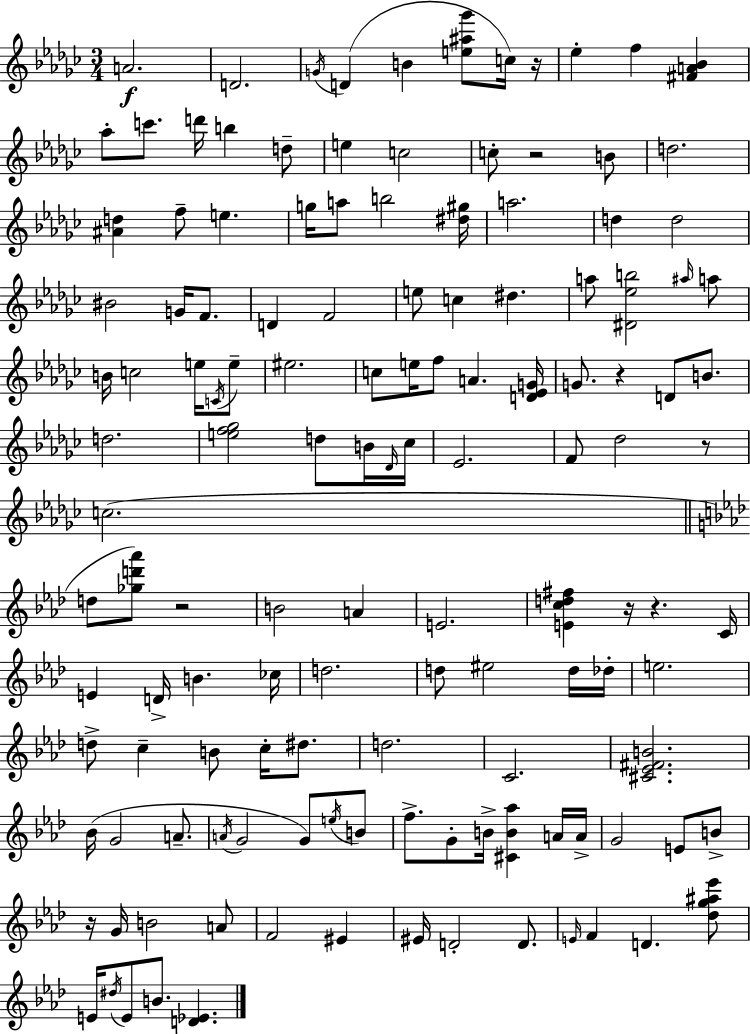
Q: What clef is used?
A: treble